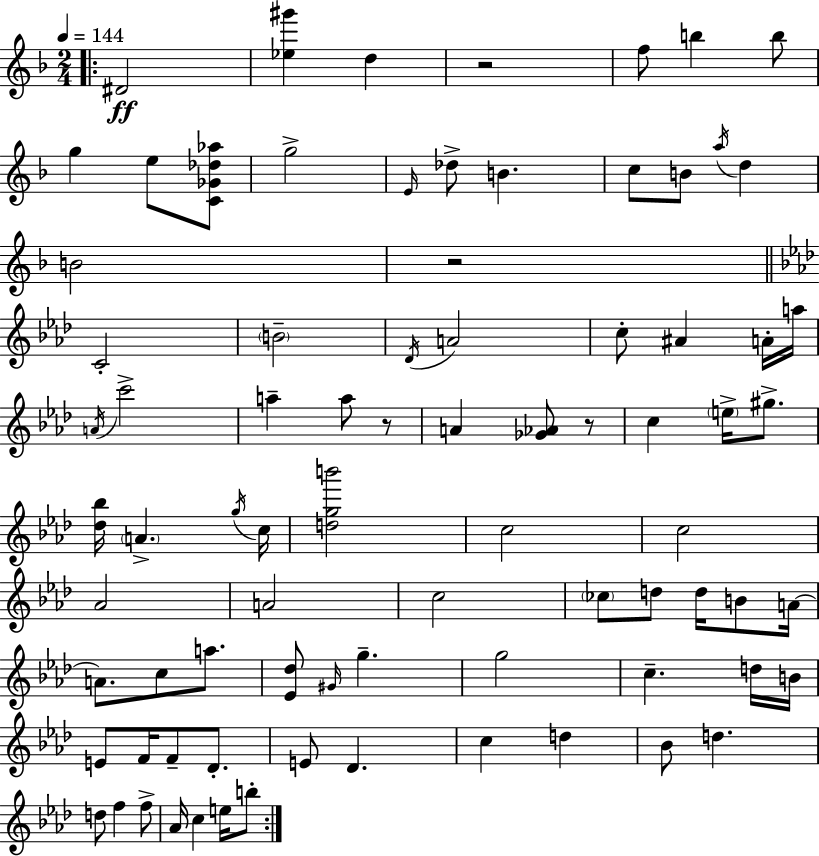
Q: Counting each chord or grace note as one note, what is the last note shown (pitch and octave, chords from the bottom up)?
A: B5